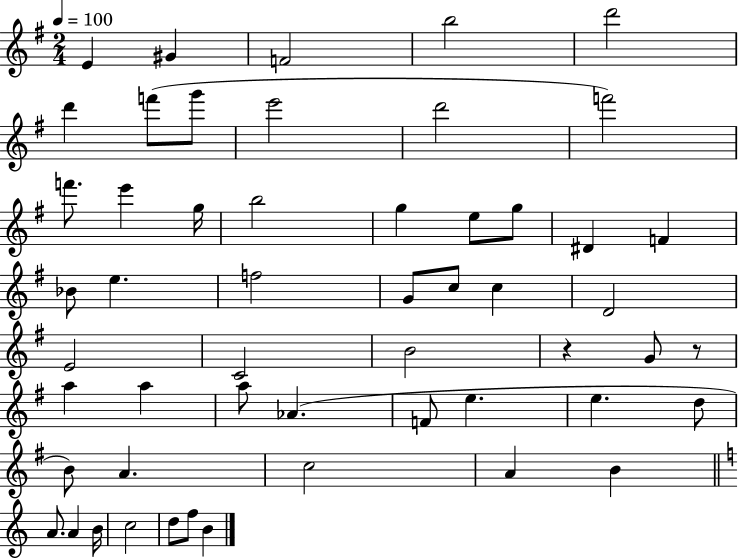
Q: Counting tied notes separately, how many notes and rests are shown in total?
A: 53